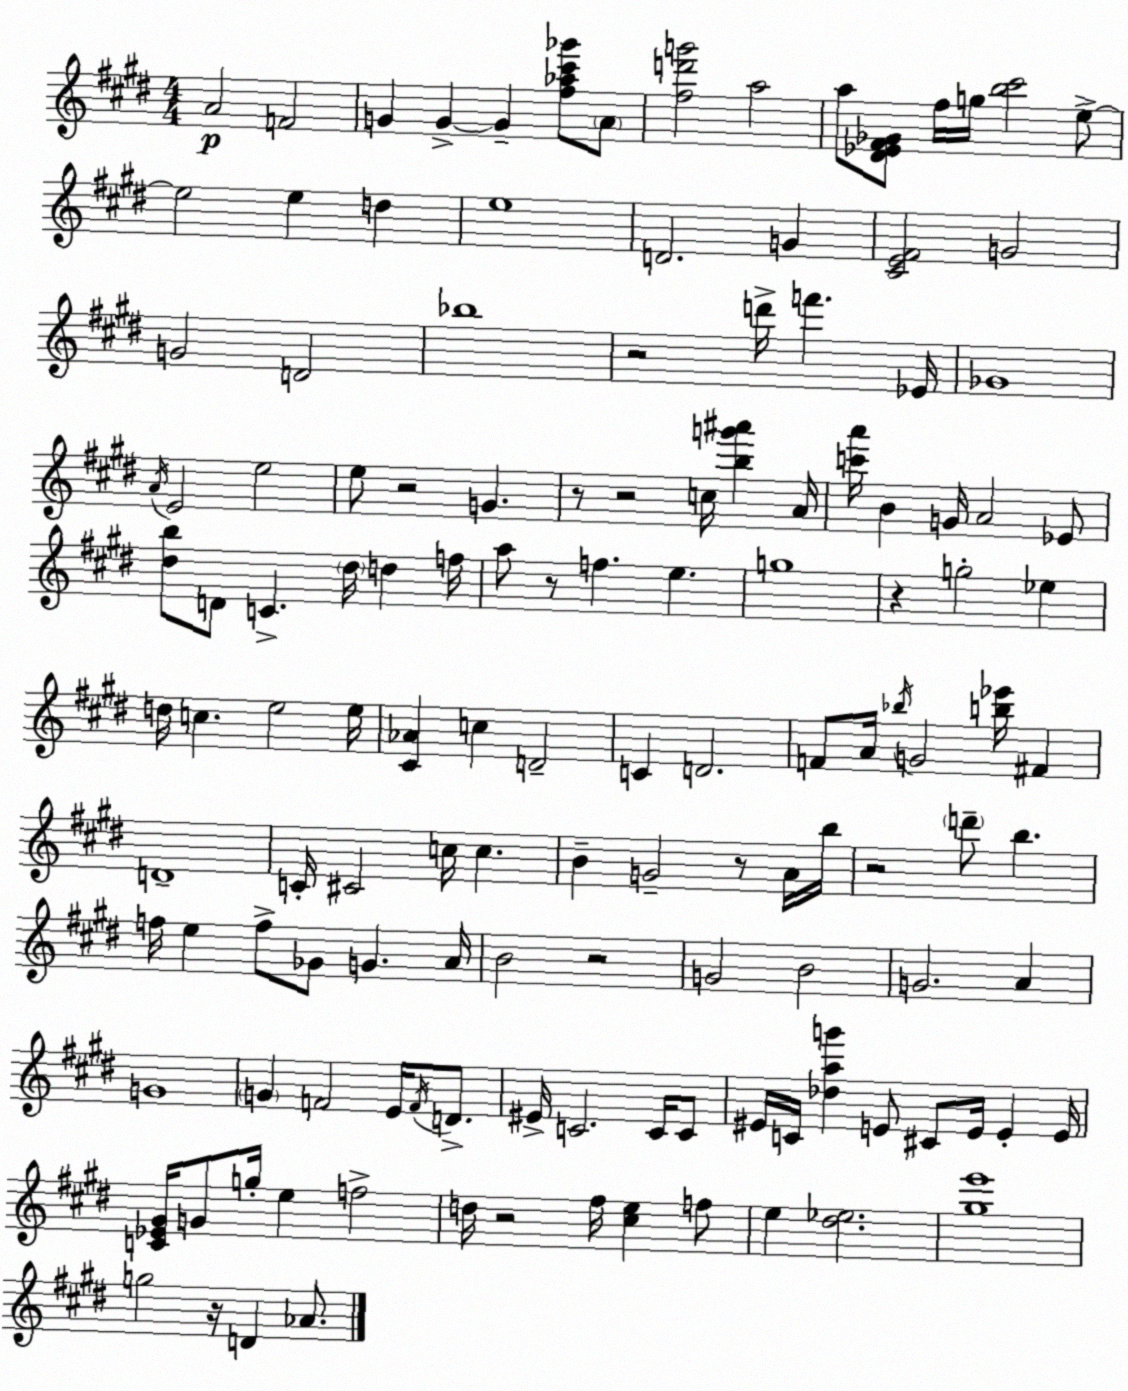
X:1
T:
M:4/4
L:1/8
K:E
!p!A4 =F4 | =G2 !accent!=G2- !tenuto!=G2 [f_ac'_g'] =A | [f=d'=g']4 a4 | a [D_EF_G] f/2 =g/2 [bc']4 !accent!=e- |
e4 e2 =d2 | e8 | =D6 =G2 | [CEF]4 =G4 |
=G4 =D4 | _b8 | z4 !accent!=d'/2 =f'3 _E/2 | _G8 |
{/A/2} E4 e4 | e z4 =G3 | z z4 =c/2 [b=g'^a']2 =A/2 | [=c'a']/2 B2 =G/2 A4 _E |
[db] =D !accent!=C3 ^d/2 =d2 =f/2 | a z =f3 e3 | =g8 | z2 .=g4 _e2 |
=d/2 =c3 e4 e/2 | [C_A]2 =c2 !tenuto!=D4 | =C2 =D6 | =F A/2 {/_b/2} =G4 [=b_e']/2 ^F2 |
!tenuto!=D8 | .=C/2 ^C4 =c/2 =c3 | !tenuto!B2 !tenuto!=G4 z A/2 b/2 | z4 !tenuto!=d' b3 |
=f/2 e2 !accent!=f _G =G3 A/2 | B4 z4 | =G4 B4 | =G6 A2 |
=G8 | =G2 =F4 E/2 {/=F/2} !accent!=D3/2 | !accent!^E/2 =C6 =C/2 =C | ^E/2 =C/2 [_da=g']2 =E ^C =E/2 .=E2 =E/2 |
[=C_EG]/2 =G .=g/2 =e2 !accent!=f4 | =d/2 z4 f/2 [ce]2 =f | e2 [d_e]6 | [ge']8 |
=g4 z/2 =D2 _A3/2 |]